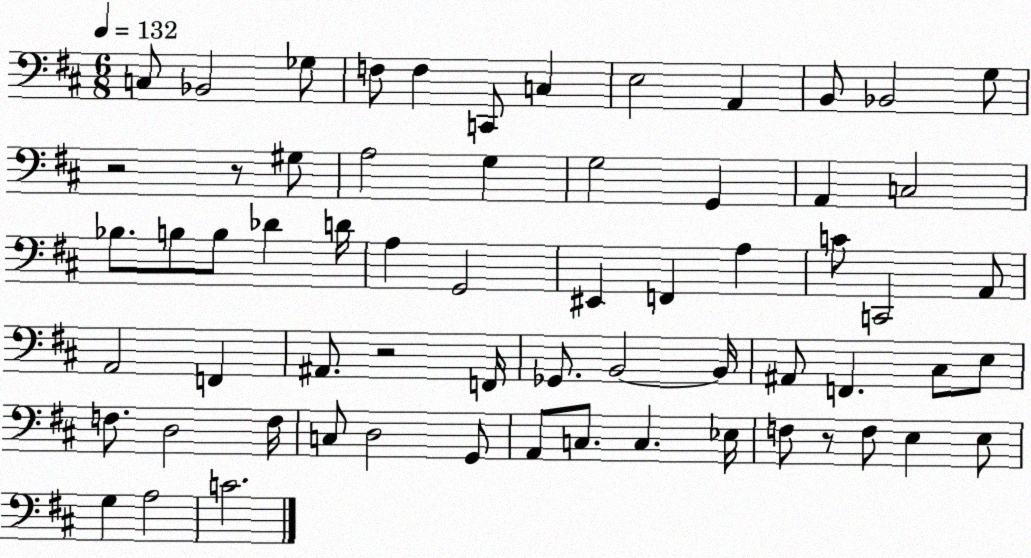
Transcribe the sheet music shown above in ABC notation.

X:1
T:
M:6/8
L:1/8
Q:1/4=132
K:D clef=bass
=C, _B,,4 _G, | =F, =F,2 =C,, =C,2 | E,4 A,,2 | B,, _B,,4 G, |
z4 z ^G, | A,4 G,2 | G,4 G,,2 | A,,2 =C,4 |
_B,3/2 =B, =B, _D2 =D/2 | A,2 G,,4 | ^E,,2 =F,,2 A,2 | =C =C,,4 A,, |
A,,4 =F,,2 | ^A,,3/2 z4 =F,,/2 | _G,,3/2 B,,4- B,,/2 | ^A,, =F,,3 C, E, |
=F,3/2 D,4 =F,/2 | =C, D,4 G,, | A,, =C,3/2 =C,3 _E,/2 | =F, z =F, E,2 E, |
G,2 A,4 | =C6 |]